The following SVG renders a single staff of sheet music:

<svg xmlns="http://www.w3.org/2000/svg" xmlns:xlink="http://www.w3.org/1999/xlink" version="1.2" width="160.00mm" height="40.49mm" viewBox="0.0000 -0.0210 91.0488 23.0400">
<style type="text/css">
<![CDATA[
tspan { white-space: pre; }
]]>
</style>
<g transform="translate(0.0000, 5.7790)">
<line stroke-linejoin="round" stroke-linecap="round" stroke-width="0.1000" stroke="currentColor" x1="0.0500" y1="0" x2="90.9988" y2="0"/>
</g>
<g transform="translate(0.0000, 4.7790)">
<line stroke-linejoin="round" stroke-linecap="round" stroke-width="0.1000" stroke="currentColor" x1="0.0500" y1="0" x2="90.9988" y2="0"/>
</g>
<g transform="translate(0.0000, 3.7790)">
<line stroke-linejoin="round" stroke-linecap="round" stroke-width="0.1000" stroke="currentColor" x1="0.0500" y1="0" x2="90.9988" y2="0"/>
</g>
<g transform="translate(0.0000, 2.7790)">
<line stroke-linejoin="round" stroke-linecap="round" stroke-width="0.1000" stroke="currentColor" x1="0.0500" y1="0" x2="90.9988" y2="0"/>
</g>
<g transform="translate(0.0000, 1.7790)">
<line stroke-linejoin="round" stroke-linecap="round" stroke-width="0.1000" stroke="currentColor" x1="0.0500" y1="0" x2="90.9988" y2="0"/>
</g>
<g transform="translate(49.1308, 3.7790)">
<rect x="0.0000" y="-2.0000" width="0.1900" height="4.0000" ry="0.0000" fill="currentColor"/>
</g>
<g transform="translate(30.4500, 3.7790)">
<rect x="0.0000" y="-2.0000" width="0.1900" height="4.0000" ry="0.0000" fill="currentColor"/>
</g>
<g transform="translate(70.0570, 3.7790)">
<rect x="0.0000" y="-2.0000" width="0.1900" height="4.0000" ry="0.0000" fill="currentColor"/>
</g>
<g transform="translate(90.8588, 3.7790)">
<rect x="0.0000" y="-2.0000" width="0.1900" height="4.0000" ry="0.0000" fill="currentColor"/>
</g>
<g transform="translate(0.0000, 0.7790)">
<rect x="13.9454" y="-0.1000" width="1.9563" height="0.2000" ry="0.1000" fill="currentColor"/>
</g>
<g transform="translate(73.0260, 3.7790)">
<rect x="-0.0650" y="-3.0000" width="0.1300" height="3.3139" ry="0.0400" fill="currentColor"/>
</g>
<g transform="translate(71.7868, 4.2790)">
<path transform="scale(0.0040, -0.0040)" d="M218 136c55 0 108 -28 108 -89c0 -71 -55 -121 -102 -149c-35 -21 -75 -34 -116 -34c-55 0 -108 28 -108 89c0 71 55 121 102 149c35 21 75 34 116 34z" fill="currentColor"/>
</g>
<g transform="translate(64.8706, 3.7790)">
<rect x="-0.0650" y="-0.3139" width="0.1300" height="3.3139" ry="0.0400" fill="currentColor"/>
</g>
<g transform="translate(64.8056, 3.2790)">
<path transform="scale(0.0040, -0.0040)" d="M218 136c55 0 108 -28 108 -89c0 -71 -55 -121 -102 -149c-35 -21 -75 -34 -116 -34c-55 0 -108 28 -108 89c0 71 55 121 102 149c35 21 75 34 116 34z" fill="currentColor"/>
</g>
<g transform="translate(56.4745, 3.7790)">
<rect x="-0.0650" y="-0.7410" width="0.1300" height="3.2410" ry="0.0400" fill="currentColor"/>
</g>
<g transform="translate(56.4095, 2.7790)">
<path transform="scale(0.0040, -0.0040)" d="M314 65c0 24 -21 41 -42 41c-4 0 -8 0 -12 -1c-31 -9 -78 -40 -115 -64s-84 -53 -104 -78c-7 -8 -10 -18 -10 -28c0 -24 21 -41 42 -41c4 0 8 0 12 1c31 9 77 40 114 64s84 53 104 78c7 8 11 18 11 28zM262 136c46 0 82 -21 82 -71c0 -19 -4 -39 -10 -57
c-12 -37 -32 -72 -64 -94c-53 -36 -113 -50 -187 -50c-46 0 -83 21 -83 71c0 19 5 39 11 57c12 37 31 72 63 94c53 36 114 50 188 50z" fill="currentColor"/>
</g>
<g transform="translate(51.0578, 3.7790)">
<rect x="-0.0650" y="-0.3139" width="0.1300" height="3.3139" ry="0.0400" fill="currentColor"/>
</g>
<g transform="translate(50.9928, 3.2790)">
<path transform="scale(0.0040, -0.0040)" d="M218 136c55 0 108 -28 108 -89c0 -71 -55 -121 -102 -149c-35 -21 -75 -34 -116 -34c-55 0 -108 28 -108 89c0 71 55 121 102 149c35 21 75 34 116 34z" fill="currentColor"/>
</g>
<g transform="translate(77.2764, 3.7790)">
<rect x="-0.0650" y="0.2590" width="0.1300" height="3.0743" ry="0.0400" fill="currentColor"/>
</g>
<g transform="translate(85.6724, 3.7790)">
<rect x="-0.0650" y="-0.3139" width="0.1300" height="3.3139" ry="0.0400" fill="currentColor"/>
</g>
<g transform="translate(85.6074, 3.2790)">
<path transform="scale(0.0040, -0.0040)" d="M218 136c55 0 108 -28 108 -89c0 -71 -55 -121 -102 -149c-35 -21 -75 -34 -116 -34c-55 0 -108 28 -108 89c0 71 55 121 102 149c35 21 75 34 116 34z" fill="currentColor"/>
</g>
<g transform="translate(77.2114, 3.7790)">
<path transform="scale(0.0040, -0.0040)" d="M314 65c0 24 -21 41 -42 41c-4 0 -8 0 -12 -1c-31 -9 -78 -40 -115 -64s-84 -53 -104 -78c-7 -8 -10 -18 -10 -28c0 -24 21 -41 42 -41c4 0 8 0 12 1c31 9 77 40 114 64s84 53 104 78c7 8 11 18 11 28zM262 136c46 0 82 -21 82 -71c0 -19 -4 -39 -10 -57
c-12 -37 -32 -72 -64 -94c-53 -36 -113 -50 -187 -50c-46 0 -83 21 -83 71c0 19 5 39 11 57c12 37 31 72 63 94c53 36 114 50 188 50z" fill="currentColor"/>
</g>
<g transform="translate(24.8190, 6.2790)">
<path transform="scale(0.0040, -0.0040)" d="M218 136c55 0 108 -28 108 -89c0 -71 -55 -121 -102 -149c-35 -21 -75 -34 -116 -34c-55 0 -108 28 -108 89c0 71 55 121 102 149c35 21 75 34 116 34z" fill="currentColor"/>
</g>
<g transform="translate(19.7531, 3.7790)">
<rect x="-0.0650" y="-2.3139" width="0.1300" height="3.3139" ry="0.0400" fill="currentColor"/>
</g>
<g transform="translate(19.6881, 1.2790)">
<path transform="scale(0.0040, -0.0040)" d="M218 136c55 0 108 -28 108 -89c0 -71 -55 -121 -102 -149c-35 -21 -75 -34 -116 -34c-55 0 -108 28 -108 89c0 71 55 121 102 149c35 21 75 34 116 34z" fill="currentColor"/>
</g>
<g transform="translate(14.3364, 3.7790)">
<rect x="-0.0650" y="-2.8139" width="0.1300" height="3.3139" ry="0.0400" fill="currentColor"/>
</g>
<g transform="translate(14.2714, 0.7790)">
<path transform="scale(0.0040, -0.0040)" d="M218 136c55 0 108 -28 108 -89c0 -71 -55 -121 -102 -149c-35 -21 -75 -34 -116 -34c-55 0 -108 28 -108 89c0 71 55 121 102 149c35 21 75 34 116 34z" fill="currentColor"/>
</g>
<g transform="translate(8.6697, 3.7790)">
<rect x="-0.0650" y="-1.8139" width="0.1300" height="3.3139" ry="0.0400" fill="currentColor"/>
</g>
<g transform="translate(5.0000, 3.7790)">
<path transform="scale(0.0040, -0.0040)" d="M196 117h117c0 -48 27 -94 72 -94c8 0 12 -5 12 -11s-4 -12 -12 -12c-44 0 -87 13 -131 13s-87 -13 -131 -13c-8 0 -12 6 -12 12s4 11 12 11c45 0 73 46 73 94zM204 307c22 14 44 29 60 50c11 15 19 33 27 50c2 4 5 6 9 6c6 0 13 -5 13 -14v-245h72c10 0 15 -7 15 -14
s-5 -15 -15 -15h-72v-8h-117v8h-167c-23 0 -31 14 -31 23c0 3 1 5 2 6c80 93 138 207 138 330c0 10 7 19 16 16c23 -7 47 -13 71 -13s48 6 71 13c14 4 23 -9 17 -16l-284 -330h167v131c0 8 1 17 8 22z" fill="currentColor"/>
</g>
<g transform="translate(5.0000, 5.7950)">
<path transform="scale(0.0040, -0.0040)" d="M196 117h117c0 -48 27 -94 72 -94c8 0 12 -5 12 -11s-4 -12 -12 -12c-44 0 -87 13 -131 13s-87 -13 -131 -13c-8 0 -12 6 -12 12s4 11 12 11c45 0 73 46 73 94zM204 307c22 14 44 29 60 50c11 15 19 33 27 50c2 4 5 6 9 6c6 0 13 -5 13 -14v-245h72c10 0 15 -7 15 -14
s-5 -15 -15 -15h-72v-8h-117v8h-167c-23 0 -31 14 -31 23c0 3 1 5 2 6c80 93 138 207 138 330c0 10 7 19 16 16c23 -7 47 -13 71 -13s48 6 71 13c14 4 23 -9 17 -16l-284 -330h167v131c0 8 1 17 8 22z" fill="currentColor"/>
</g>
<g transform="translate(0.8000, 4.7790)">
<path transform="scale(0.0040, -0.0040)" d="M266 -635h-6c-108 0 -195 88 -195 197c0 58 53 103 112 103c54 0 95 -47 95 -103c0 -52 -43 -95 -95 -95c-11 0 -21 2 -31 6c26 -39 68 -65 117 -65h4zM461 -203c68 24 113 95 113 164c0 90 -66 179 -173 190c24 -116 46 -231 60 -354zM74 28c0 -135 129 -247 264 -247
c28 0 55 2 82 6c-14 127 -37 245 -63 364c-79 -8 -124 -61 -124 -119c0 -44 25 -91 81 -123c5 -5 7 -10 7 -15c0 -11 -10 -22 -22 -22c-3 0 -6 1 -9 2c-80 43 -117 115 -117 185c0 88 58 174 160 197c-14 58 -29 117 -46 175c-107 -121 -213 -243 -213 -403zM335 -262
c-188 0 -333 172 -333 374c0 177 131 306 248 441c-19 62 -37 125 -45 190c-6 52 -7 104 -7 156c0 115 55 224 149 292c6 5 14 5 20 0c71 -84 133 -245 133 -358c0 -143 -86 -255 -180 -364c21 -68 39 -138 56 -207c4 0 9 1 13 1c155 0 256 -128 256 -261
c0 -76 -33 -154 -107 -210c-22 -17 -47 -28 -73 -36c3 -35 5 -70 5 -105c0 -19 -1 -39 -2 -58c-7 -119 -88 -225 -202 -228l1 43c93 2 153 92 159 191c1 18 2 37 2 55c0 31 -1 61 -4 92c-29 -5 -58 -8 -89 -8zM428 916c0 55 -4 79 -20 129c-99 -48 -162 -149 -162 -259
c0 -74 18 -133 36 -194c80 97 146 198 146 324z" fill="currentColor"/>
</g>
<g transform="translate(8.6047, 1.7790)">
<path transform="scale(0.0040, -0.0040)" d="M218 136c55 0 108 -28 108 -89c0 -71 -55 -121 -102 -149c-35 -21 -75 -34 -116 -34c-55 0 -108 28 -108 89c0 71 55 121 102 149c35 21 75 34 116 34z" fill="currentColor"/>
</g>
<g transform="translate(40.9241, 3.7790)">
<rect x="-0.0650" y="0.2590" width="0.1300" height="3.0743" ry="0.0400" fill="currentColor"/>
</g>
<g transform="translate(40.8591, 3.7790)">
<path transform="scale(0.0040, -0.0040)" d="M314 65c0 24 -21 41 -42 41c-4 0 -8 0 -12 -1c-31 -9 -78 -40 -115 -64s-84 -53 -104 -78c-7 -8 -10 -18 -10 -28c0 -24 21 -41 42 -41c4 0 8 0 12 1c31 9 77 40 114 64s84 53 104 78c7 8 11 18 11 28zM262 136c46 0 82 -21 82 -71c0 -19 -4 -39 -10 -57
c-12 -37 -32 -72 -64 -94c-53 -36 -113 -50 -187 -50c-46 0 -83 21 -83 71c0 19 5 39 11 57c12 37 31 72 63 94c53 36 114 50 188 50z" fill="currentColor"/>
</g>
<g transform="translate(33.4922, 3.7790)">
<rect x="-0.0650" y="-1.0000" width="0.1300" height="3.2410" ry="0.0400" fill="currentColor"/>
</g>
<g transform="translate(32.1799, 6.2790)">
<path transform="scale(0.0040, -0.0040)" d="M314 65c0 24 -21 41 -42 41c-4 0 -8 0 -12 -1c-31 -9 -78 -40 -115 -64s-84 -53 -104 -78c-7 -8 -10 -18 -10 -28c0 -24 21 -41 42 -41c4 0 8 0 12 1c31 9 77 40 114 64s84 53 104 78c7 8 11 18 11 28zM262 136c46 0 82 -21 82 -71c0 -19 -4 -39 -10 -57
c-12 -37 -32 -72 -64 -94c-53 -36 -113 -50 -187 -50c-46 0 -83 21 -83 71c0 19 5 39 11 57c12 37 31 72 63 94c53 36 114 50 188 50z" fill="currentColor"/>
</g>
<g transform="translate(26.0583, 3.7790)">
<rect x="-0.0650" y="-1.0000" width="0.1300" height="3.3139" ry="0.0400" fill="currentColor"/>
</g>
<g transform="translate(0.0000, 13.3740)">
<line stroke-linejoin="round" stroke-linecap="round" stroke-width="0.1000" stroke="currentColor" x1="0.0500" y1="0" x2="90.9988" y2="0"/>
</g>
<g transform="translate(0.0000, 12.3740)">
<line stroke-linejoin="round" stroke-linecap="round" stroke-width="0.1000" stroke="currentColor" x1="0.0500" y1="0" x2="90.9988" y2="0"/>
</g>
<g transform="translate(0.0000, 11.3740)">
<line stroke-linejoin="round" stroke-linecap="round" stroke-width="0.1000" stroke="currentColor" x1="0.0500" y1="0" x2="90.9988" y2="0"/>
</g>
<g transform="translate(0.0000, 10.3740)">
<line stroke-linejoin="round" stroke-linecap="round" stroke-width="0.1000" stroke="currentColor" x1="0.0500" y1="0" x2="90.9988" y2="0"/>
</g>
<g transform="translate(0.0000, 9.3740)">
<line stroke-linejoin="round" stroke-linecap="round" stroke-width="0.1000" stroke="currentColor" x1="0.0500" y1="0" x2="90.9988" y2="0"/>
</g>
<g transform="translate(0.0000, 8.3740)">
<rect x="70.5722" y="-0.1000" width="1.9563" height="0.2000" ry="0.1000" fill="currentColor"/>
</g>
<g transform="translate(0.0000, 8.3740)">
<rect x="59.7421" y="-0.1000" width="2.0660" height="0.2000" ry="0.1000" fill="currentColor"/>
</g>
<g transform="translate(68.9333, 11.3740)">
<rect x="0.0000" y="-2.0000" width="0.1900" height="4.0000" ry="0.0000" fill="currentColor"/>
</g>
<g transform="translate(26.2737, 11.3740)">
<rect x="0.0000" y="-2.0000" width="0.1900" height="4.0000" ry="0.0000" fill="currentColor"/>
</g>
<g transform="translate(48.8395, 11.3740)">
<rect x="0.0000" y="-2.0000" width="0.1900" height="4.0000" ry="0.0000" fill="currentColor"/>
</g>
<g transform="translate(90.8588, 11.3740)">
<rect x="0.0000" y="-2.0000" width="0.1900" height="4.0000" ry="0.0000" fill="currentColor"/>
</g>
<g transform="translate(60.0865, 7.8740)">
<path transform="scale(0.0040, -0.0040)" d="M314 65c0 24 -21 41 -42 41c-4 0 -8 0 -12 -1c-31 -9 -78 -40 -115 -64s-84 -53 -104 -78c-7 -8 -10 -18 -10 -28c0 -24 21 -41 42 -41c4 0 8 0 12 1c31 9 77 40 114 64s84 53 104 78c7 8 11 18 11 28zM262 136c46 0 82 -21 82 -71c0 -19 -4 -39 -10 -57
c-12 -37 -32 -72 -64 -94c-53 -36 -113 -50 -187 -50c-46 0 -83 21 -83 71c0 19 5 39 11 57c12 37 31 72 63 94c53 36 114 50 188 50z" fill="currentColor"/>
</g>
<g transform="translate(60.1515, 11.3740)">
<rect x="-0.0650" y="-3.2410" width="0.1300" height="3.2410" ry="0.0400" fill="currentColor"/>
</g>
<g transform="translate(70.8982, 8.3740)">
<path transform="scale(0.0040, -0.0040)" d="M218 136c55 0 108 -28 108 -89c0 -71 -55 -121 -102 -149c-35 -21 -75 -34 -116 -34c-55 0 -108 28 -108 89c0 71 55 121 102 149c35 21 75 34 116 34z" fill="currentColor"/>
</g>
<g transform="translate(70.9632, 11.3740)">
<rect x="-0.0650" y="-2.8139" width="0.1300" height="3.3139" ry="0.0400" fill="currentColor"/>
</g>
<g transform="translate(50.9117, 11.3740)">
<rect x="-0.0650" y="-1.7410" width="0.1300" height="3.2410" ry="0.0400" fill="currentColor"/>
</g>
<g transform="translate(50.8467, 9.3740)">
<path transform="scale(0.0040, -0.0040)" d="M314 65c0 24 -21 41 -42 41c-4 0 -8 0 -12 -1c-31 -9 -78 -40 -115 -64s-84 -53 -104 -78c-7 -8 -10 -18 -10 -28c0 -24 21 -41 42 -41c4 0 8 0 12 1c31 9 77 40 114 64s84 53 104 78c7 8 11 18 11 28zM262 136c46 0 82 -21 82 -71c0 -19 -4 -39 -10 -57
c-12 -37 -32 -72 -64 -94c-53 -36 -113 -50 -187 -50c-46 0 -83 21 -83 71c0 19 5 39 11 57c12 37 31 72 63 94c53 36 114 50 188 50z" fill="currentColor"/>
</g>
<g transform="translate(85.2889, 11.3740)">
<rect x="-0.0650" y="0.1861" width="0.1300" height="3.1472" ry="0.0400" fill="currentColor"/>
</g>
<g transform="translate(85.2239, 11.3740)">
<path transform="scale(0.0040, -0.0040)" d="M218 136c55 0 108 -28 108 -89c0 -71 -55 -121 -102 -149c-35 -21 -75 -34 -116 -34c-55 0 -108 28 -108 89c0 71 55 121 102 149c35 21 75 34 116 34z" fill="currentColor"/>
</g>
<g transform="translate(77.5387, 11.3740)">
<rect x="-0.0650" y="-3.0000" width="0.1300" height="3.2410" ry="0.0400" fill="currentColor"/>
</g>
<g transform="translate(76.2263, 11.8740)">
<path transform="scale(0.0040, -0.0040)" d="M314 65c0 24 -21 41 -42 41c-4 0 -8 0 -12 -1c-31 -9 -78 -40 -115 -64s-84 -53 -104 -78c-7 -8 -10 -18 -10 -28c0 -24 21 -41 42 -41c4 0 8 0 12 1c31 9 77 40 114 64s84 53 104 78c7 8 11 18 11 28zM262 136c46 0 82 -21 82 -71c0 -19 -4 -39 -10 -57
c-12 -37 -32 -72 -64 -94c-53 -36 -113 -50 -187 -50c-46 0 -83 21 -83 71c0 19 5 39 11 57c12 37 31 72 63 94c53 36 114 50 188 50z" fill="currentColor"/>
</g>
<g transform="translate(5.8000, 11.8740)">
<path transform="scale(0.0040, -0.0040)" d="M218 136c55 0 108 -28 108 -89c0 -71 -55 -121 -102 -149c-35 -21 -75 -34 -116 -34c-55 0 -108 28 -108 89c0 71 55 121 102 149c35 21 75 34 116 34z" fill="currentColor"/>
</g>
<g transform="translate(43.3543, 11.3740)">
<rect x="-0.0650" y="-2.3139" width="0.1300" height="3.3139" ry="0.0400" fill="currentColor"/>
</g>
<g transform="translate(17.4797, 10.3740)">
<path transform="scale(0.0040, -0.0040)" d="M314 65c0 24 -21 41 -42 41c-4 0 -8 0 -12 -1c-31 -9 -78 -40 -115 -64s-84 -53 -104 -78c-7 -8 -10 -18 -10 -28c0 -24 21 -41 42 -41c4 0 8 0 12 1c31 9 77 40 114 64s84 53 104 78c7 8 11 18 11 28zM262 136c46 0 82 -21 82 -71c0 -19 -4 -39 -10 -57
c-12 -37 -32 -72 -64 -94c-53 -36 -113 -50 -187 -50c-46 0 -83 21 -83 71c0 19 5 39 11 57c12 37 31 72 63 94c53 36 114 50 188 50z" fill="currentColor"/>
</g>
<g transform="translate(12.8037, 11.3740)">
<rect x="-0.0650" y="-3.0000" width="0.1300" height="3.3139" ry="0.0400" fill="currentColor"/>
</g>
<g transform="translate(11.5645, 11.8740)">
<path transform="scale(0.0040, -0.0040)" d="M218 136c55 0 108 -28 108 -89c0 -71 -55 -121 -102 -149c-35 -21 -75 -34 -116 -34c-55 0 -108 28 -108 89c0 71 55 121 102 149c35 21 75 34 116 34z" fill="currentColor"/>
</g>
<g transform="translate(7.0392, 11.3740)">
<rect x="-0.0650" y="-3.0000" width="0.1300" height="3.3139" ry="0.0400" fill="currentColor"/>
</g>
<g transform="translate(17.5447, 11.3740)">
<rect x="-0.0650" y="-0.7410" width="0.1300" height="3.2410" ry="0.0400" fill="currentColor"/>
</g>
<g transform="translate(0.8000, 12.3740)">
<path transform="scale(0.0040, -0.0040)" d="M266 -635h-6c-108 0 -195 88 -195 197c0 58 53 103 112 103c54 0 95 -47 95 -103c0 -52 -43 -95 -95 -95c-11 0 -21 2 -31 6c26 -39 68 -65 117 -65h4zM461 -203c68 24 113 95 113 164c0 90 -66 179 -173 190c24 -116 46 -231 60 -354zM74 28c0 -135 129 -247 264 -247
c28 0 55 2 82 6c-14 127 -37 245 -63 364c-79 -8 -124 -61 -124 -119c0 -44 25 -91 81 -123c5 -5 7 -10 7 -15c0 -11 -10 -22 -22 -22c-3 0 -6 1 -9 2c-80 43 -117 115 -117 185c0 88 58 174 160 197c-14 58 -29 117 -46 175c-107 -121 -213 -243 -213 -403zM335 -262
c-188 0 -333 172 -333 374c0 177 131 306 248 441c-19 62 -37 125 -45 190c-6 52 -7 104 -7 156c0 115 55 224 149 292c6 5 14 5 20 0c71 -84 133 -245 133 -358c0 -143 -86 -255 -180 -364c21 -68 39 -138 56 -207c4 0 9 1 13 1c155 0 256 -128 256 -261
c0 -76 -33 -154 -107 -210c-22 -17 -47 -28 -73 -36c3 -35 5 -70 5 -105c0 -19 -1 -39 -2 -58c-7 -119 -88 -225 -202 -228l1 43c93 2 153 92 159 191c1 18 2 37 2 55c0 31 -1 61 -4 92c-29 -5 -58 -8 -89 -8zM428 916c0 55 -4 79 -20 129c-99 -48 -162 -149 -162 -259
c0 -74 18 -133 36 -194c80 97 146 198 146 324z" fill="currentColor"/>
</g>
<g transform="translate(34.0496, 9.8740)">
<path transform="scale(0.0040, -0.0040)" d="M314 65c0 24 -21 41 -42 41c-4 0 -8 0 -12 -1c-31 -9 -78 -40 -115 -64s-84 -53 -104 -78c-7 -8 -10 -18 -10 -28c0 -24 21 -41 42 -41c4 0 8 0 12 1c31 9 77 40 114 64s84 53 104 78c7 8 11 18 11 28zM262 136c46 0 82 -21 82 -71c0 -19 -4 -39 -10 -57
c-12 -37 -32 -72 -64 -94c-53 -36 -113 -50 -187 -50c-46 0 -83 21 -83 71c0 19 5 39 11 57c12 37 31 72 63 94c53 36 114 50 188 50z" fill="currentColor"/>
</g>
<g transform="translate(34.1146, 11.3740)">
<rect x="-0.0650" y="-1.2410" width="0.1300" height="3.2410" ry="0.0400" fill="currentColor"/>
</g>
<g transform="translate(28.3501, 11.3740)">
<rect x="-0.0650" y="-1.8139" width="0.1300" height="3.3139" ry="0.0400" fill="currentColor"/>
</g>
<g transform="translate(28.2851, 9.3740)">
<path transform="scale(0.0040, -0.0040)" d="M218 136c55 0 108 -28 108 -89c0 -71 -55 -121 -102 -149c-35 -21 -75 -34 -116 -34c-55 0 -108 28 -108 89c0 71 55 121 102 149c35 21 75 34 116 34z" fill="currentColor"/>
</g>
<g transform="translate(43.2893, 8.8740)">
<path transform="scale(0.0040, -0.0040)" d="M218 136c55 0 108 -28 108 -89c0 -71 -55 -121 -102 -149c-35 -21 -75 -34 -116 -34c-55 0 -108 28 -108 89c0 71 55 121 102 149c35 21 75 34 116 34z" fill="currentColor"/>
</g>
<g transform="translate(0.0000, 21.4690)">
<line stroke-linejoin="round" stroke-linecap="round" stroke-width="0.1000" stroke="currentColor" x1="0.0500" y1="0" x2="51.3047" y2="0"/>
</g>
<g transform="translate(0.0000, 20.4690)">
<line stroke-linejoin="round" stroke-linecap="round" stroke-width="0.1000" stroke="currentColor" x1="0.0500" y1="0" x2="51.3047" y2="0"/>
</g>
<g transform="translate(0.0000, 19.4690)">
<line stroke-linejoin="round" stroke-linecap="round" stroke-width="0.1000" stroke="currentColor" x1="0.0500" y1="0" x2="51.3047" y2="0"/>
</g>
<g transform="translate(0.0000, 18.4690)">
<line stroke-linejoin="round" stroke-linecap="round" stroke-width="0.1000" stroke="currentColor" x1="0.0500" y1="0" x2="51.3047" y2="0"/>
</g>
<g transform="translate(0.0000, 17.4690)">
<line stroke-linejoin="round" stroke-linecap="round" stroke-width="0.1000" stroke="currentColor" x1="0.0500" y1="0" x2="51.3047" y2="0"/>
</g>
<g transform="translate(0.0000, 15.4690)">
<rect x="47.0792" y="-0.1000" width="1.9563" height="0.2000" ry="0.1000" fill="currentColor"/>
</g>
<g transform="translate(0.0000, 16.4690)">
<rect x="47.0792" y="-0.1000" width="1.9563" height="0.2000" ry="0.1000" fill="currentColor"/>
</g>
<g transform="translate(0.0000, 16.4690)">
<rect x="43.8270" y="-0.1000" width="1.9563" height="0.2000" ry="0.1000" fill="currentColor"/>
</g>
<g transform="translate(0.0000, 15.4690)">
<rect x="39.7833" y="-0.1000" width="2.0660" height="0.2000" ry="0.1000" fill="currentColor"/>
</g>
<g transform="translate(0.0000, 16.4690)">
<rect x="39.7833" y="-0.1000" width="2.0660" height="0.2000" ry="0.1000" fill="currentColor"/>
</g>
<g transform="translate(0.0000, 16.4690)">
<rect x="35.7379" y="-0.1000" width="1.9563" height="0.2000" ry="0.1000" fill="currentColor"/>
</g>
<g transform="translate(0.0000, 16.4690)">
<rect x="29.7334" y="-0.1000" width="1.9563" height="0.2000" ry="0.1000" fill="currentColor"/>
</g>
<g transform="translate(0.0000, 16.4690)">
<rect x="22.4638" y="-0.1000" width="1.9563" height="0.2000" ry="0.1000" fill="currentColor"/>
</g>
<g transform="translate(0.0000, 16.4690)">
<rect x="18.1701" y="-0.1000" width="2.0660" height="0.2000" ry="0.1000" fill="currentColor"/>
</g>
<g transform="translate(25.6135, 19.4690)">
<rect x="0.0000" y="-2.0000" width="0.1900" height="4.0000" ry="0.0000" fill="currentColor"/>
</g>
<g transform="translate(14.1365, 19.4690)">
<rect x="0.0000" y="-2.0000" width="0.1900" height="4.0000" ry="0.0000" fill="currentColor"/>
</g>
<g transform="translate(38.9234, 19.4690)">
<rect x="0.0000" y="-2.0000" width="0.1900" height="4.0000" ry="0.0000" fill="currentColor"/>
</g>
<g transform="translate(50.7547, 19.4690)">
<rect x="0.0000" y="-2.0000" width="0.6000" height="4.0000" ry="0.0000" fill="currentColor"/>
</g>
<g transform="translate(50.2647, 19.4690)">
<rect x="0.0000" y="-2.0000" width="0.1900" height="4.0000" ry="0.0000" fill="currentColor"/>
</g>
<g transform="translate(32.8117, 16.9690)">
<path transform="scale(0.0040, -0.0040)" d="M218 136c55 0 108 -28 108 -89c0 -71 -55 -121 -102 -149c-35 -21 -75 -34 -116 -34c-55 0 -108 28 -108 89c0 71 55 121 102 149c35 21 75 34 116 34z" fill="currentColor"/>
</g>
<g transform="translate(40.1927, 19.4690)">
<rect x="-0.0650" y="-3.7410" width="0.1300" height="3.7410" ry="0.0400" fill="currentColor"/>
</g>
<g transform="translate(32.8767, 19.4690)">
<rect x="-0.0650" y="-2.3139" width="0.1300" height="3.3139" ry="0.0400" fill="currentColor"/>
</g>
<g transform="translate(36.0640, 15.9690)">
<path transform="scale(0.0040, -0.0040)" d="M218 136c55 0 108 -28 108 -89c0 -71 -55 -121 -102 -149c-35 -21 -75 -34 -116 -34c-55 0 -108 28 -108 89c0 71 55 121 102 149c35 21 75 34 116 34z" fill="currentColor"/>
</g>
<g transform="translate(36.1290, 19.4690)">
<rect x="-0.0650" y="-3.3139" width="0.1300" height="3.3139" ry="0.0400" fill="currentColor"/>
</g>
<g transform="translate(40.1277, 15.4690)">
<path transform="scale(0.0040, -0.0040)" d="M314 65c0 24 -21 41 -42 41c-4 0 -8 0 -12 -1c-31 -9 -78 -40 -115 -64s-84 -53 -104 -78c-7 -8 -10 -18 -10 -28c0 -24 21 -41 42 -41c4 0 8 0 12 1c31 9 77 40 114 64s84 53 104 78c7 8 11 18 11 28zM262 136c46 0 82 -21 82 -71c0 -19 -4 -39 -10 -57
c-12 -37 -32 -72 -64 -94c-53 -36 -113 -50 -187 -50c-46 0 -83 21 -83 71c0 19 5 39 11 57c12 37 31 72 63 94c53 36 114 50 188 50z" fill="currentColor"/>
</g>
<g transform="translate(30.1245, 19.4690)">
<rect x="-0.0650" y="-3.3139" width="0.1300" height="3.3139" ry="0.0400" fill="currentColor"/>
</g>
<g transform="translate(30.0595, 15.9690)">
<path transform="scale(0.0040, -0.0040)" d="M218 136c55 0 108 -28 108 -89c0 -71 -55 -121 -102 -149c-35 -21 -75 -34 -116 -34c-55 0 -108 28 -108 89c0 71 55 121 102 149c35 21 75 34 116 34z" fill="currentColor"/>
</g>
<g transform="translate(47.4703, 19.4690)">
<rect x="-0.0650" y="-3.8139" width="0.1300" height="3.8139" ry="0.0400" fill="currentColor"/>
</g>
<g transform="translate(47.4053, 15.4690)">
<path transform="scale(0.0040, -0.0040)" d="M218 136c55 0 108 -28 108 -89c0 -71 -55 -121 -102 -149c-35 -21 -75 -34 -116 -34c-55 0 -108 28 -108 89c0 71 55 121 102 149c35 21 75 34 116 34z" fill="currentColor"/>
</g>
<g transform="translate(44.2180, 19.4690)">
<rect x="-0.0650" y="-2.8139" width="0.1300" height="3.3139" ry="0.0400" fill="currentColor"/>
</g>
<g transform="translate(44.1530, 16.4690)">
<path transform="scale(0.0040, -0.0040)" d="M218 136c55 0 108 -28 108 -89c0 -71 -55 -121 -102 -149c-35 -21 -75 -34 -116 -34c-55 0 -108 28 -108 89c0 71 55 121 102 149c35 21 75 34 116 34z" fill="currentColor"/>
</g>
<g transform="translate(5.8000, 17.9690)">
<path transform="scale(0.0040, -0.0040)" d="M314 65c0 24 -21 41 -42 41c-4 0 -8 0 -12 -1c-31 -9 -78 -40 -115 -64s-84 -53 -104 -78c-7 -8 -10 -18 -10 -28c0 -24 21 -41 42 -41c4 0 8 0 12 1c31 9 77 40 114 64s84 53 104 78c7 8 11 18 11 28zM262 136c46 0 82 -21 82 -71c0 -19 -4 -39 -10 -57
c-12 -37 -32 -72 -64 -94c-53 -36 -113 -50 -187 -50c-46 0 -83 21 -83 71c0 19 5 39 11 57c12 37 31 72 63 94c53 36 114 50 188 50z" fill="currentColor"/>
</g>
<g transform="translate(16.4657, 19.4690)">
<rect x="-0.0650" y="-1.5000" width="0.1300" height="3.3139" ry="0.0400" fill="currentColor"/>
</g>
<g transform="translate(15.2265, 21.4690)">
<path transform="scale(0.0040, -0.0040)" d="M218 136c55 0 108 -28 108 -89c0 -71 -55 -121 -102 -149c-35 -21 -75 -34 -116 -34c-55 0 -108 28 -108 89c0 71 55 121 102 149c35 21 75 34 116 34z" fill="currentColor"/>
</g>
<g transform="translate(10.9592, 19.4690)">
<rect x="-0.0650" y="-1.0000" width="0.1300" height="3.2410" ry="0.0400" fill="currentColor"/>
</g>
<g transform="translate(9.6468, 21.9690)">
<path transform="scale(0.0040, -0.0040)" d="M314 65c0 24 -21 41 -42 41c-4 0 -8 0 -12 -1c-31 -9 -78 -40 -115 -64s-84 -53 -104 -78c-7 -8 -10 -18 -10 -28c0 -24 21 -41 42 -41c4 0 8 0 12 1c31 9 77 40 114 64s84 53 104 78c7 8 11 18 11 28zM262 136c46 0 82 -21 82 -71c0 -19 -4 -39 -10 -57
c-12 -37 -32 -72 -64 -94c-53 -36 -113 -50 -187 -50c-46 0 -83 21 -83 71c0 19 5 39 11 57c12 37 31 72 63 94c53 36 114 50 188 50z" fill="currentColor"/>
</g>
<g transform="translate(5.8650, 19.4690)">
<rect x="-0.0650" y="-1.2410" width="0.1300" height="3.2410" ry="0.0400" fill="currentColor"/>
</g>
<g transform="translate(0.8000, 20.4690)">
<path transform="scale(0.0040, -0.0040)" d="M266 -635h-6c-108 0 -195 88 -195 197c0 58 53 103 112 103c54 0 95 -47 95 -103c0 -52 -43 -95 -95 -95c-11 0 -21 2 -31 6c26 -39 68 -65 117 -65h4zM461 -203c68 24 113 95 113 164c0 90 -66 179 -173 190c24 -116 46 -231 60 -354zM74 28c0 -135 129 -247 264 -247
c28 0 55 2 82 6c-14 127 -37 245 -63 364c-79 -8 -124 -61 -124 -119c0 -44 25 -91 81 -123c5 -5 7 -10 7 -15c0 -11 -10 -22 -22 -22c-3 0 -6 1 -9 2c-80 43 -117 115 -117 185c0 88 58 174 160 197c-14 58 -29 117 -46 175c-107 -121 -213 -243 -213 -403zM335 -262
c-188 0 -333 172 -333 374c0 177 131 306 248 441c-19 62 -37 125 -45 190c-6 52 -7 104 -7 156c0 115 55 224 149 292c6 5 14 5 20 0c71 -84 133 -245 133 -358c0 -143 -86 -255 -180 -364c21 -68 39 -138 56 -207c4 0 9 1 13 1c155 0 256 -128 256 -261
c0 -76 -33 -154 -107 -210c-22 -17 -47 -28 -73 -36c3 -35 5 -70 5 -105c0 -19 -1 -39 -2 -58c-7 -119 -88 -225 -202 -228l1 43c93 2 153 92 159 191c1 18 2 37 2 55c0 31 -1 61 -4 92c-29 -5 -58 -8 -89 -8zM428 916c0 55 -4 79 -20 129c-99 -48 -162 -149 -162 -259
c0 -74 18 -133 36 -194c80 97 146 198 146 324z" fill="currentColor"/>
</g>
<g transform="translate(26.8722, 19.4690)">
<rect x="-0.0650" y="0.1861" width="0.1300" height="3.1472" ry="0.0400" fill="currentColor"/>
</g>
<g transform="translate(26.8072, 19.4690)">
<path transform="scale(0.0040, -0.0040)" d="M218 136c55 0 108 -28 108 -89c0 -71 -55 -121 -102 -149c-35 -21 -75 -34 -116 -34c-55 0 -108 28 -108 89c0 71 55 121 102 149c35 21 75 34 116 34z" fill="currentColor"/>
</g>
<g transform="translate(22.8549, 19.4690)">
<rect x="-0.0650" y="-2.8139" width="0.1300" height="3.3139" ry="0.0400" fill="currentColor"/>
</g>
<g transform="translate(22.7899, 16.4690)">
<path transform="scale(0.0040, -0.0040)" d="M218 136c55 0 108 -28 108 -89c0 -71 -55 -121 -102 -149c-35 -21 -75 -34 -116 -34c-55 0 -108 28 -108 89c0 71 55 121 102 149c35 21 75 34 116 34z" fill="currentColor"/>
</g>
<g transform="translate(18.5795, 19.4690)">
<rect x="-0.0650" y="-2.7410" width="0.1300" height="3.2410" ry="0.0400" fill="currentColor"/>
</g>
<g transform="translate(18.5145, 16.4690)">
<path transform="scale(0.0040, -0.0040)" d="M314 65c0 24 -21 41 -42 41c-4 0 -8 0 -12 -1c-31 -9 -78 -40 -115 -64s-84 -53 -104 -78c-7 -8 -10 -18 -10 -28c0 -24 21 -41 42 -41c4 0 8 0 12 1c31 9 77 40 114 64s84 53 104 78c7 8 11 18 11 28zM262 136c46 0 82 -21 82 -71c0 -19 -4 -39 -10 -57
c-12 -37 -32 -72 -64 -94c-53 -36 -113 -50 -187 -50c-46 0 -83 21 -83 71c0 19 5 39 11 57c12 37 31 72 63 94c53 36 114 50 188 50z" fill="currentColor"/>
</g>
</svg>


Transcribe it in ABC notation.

X:1
T:
M:4/4
L:1/8
K:C
f2 a2 g2 D2 | D4 B4 | c2 d4 c2 | A2 B4 c2 |
A2 A2 d4 | f2 e4 g2 | f4 b4 | a2 A4 B2 |
e4 D4 | E2 a4 a2 | B2 b2 g2 b2 | c'4 a2 c'2 |]